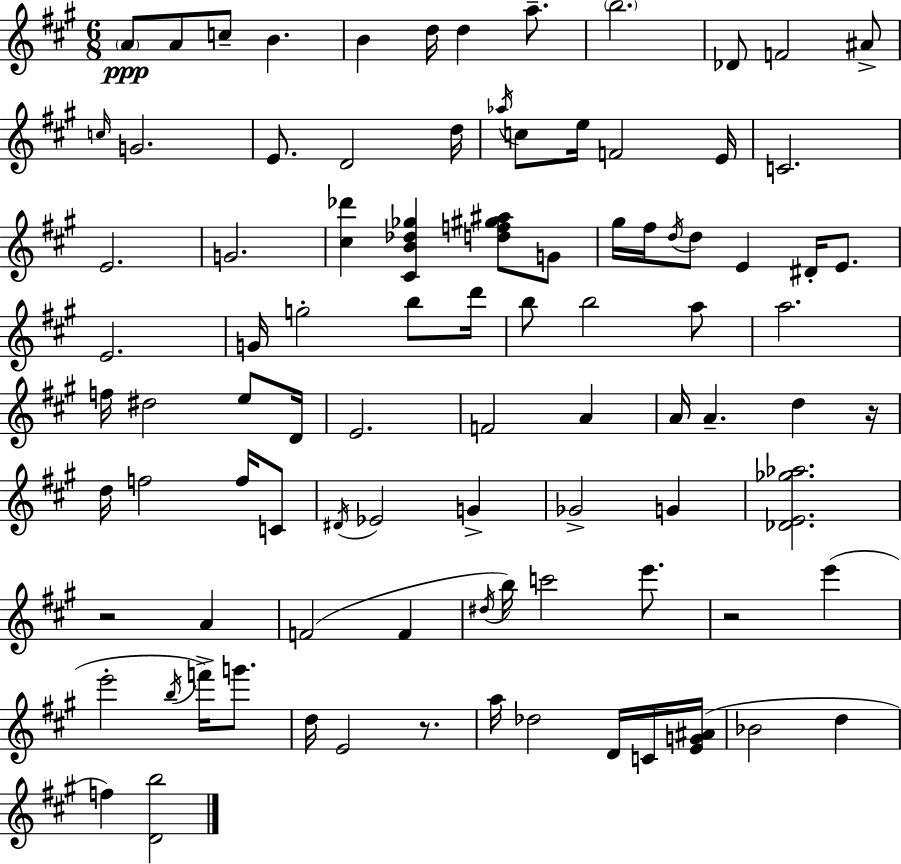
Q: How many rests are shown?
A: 4